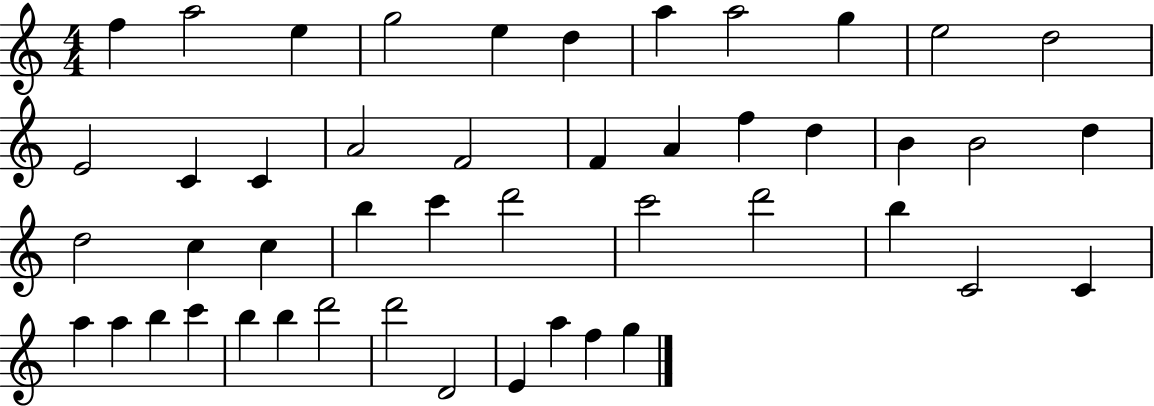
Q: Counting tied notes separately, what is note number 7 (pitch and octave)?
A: A5